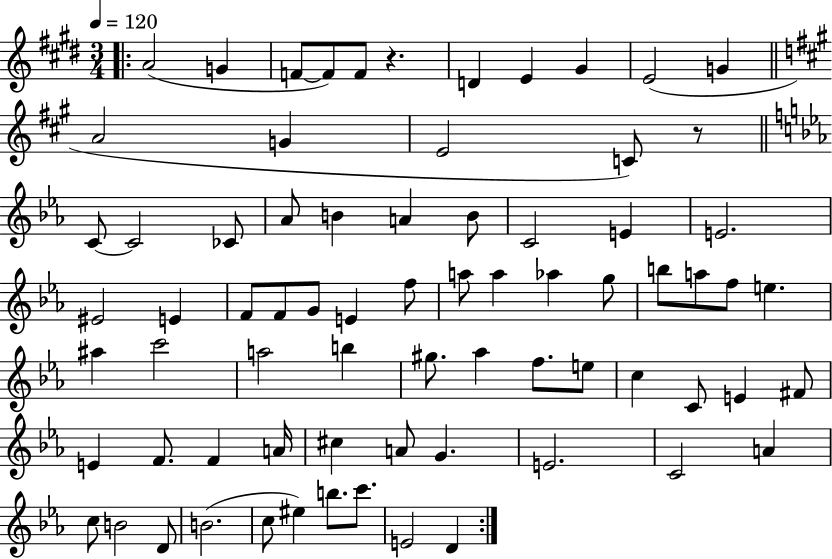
A4/h G4/q F4/e F4/e F4/e R/q. D4/q E4/q G#4/q E4/h G4/q A4/h G4/q E4/h C4/e R/e C4/e C4/h Cb4/e Ab4/e B4/q A4/q B4/e C4/h E4/q E4/h. E#4/h E4/q F4/e F4/e G4/e E4/q F5/e A5/e A5/q Ab5/q G5/e B5/e A5/e F5/e E5/q. A#5/q C6/h A5/h B5/q G#5/e. Ab5/q F5/e. E5/e C5/q C4/e E4/q F#4/e E4/q F4/e. F4/q A4/s C#5/q A4/e G4/q. E4/h. C4/h A4/q C5/e B4/h D4/e B4/h. C5/e E#5/q B5/e. C6/e. E4/h D4/q